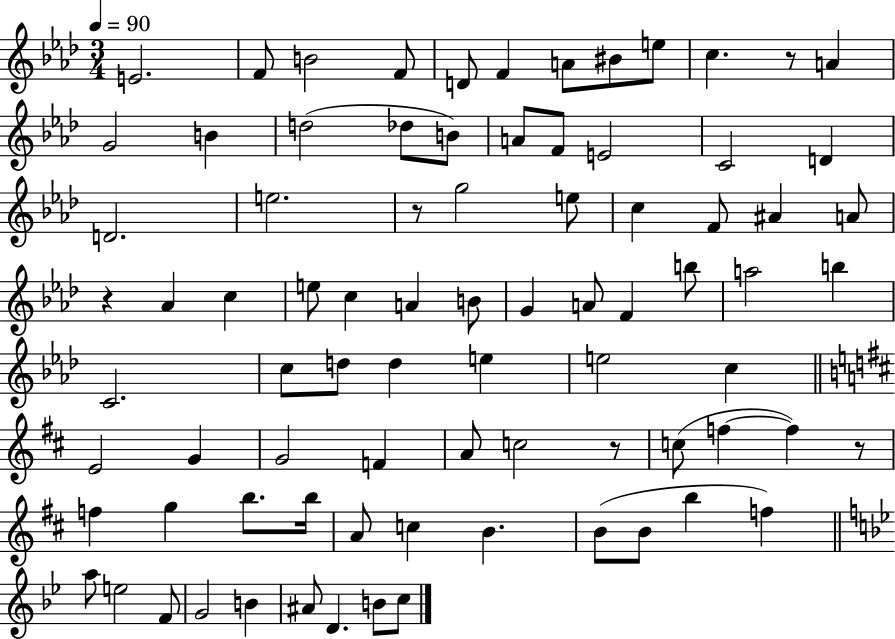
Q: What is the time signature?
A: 3/4